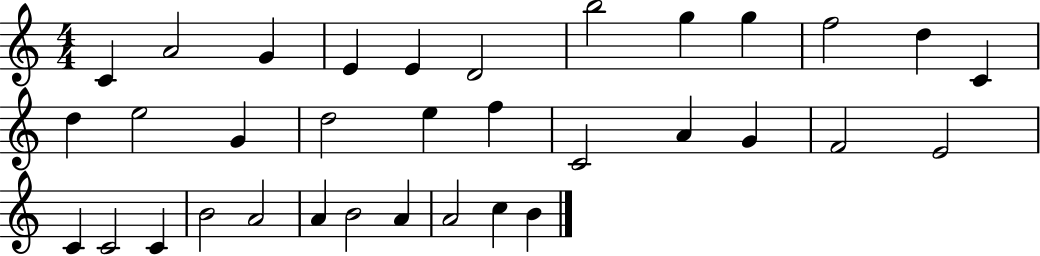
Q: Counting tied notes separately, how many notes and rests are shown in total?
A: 34